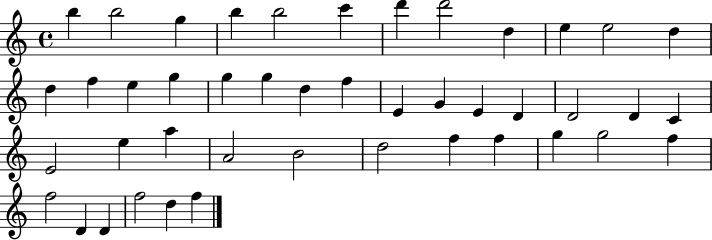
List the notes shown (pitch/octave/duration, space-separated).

B5/q B5/h G5/q B5/q B5/h C6/q D6/q D6/h D5/q E5/q E5/h D5/q D5/q F5/q E5/q G5/q G5/q G5/q D5/q F5/q E4/q G4/q E4/q D4/q D4/h D4/q C4/q E4/h E5/q A5/q A4/h B4/h D5/h F5/q F5/q G5/q G5/h F5/q F5/h D4/q D4/q F5/h D5/q F5/q